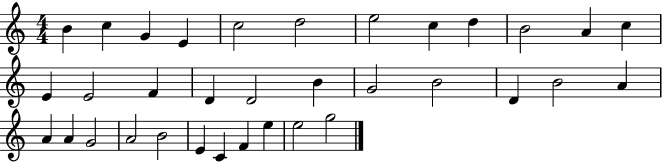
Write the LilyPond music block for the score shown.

{
  \clef treble
  \numericTimeSignature
  \time 4/4
  \key c \major
  b'4 c''4 g'4 e'4 | c''2 d''2 | e''2 c''4 d''4 | b'2 a'4 c''4 | \break e'4 e'2 f'4 | d'4 d'2 b'4 | g'2 b'2 | d'4 b'2 a'4 | \break a'4 a'4 g'2 | a'2 b'2 | e'4 c'4 f'4 e''4 | e''2 g''2 | \break \bar "|."
}